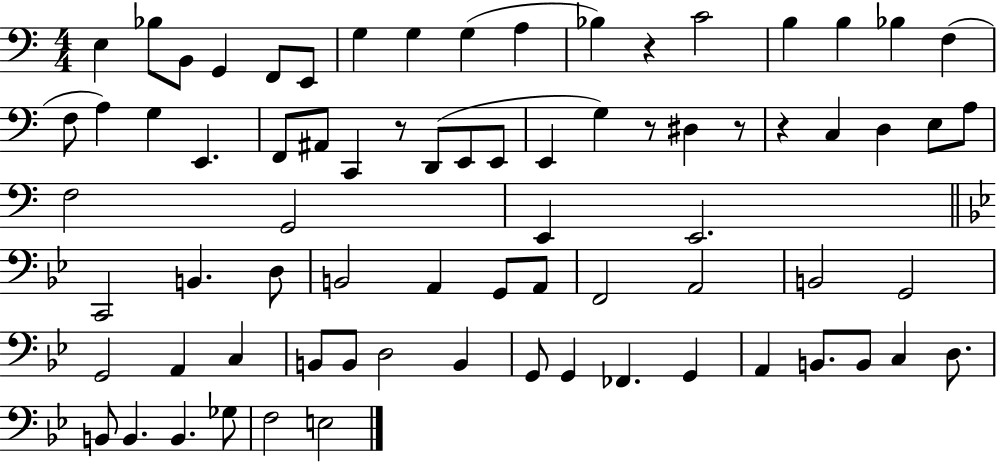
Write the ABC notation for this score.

X:1
T:
M:4/4
L:1/8
K:C clef=bass
E,2 _B, =B,, G,,2 F,, E,, | G,2 G,2 (G,2 A,2 | _B,2) z2 C4 | B,2 B,2 _B,2 (F,2 |
F, A,2) G,2 E,,3 | F,, ^A,, C,,2 z (D,, E,, E,, | E,,2 G,2) z ^D,2 z | z2 C,2 D,2 E, A, |
F,4 G,,4 | E,,2 E,,6 ||
K:Bb clef=bass
C,,4 =B,,3 D, | =B,,4 A,,2 G,, A,, | F,,4 A,,4 | =B,,4 G,,4 |
G,,4 A,,2 C,2 | =B,, =B,, D,4 =B,,2 | G,, G,,2 _F,,3 G,,2 | A,,2 =B,,3/2 =B,, C,2 D,3/2 |
=B,, =B,,3 =B,,3 _G, | F,4 =E,4 |]